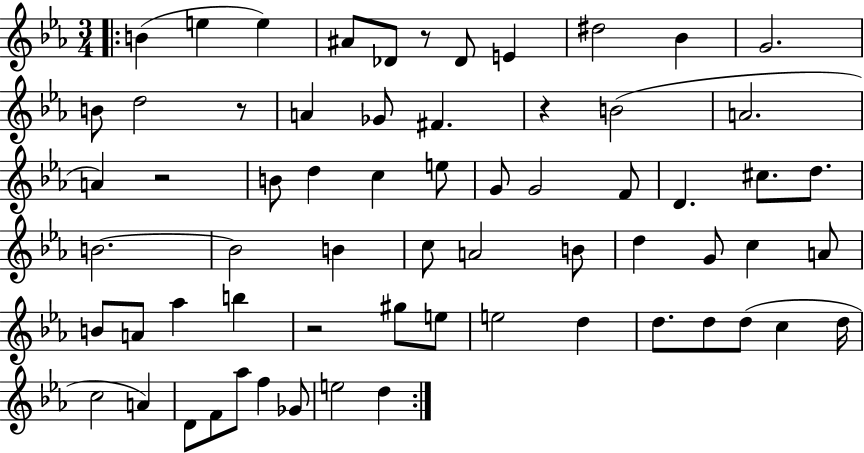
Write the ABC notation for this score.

X:1
T:
M:3/4
L:1/8
K:Eb
|: (=B2 =e2 =e2) | ^A _D z _D =E2 | ^d4 B2 | G6 |
=B d4 z | =A2 _G ^F3 | z2 (=B4 | =A6 |
=A2) z4 | =B d2 c2 =e | G G4 F | D3 ^c3/2 d3/2 |
=B6- | =B4 =B2 | c =A4 =B | d2 G c2 =A |
=B =A _a2 =b2 | z4 ^g =e | =e4 d2 | d3/2 d (d c2 d/2 |
c4 =A2) | D F a f2 _G | =e4 d2 :|